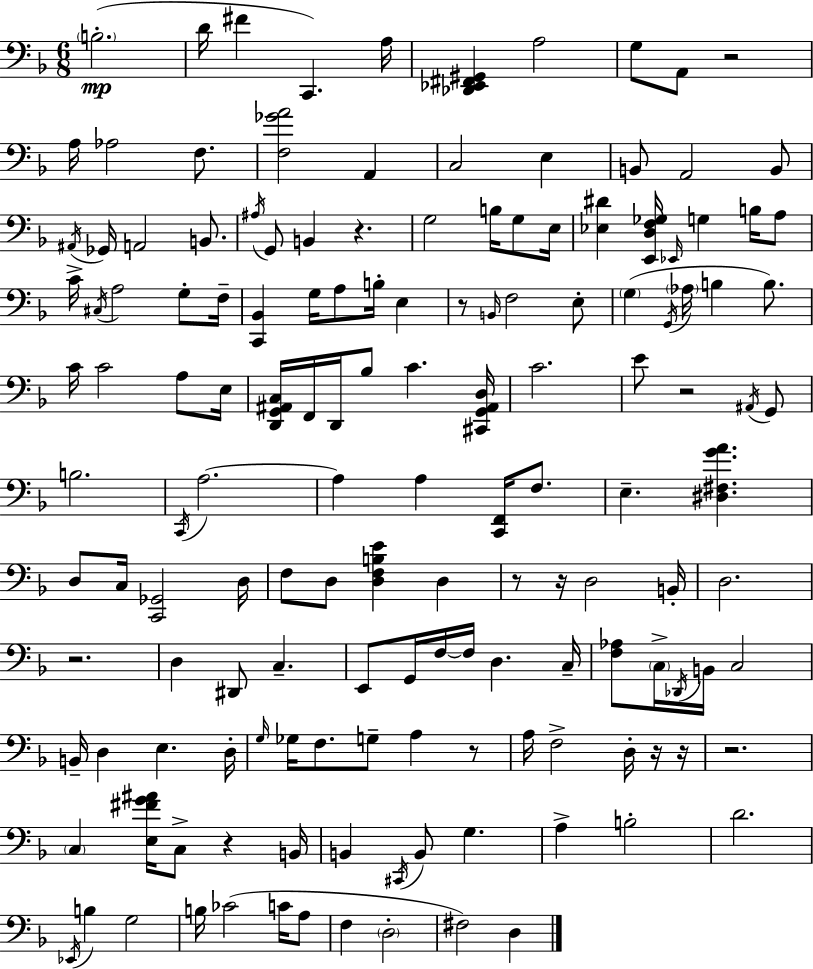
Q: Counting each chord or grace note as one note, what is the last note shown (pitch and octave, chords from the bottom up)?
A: D3